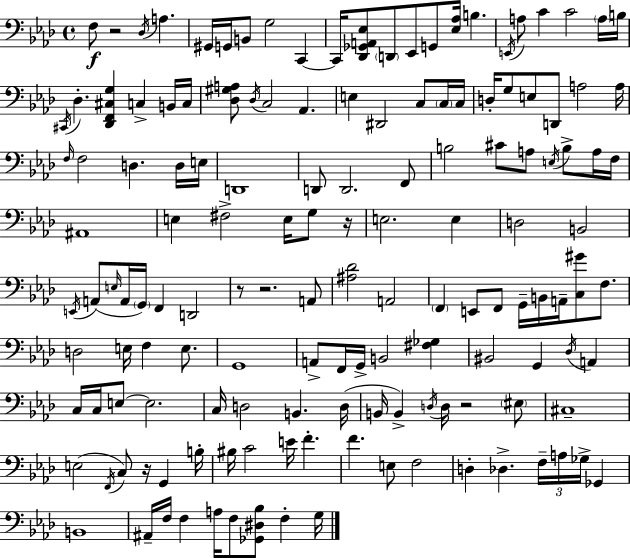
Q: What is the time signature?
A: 4/4